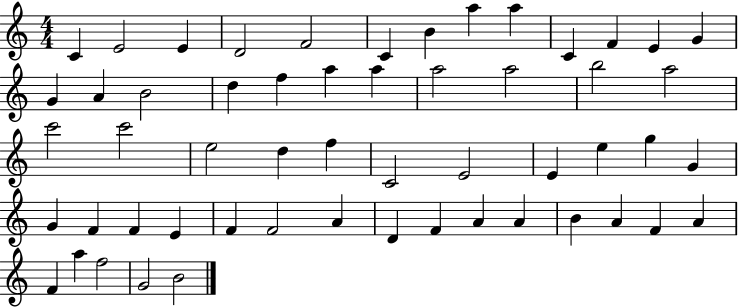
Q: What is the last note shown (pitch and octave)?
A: B4